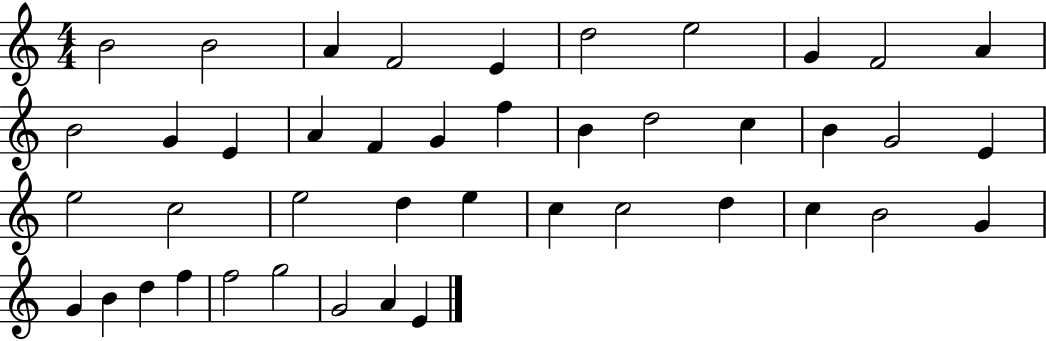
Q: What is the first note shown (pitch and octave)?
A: B4